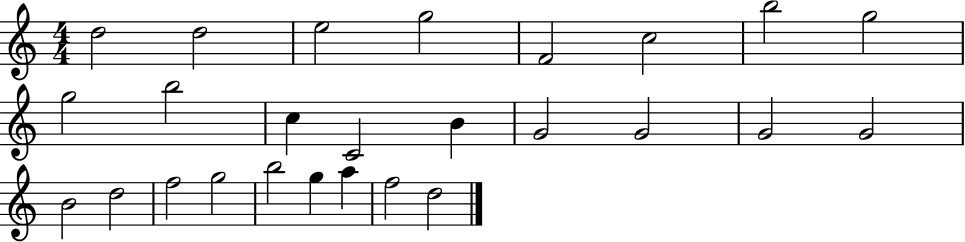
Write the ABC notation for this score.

X:1
T:
M:4/4
L:1/8
K:C
d4 d4 | e4 g4 | F4 c4 | b4 g4 |
g4 b4 | c2 C4 B2 | G4 G4 | G4 G4 |
B4 d4 | f4 g4 | b4 g2 a2 | f4 d4 |]